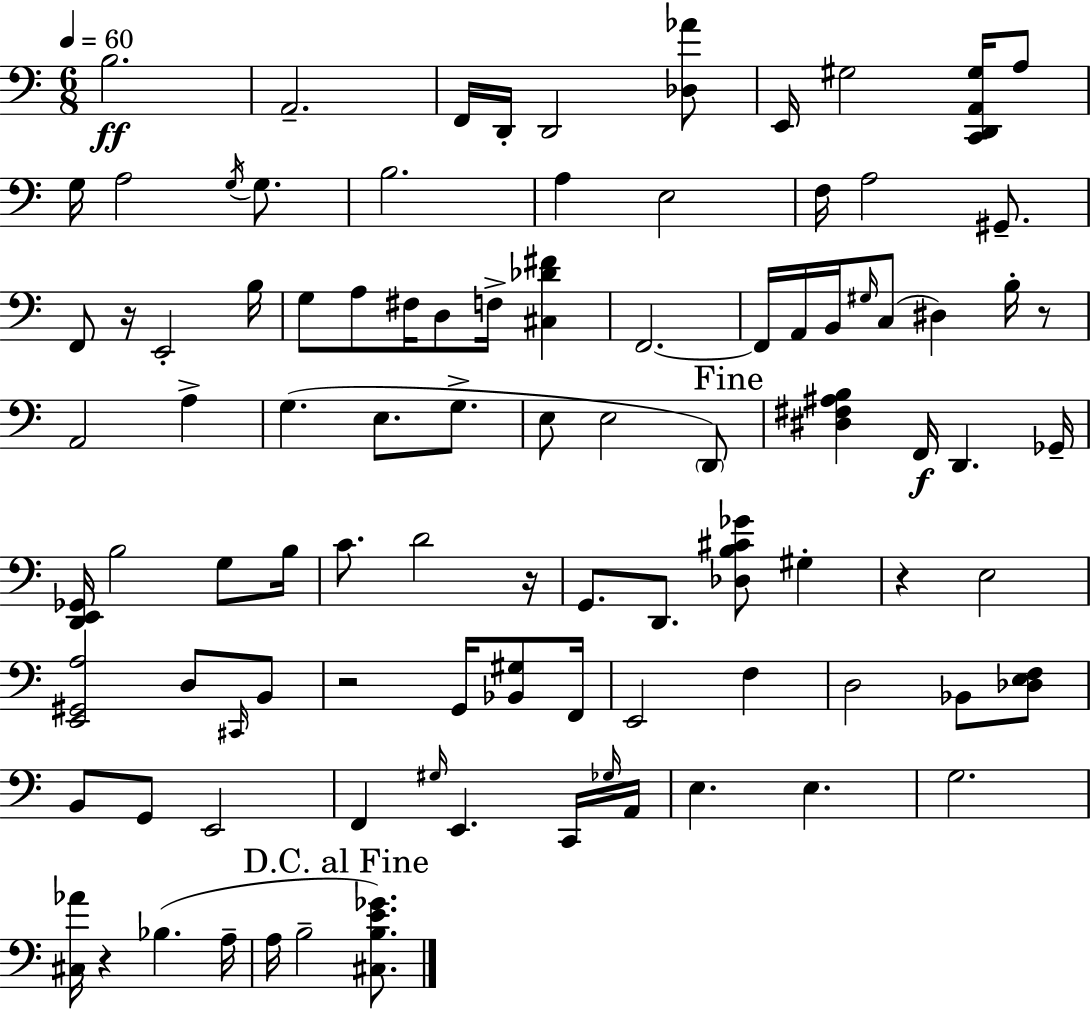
{
  \clef bass
  \numericTimeSignature
  \time 6/8
  \key c \major
  \tempo 4 = 60
  b2.\ff | a,2.-- | f,16 d,16-. d,2 <des aes'>8 | e,16 gis2 <c, d, a, gis>16 a8 | \break g16 a2 \acciaccatura { g16 } g8. | b2. | a4 e2 | f16 a2 gis,8.-- | \break f,8 r16 e,2-. b16 | g8 a8 fis16 d8 f16-> <cis des' fis'>4 | f,2.~ | f,16 a,16 b,16 \grace { gis16 }( c8 dis4) b16-. r8 | \break a,2 a4-> | g4.( e8. g8.-> | e8 e2 \parenthesize d,8) | \once \override Score.RehearsalMark.break-visibility = #begin-of-line-invisible \once \override Score.RehearsalMark.self-alignment-X = #RIGHT \mark "Fine" <dis fis ais b>4 f,16\f d,4. ges,16-- | \break <d, e, ges,>16 b2 g8 b16 | c'8. d'2 r16 | g,8. d,8. <des b cis' ges'>8 gis4-. | r4 e2 | \break <e, gis, a>2 d8 \grace { cis,16 } b,8 | r2 g,16 <bes, gis>8 f,16 | e,2 f4 | d2 bes,8 <des e f>8 | \break b,8 g,8 e,2 | f,4 \grace { gis16 } e,4. c,16 \grace { ges16 } a,16 | e4. e4. | g2. | \break <cis aes'>16 r4 bes4.( a16-- | a16 b2-- <cis b e' ges'>8.) | \once \override Score.RehearsalMark.break-visibility = #begin-of-line-invisible \once \override Score.RehearsalMark.self-alignment-X = #RIGHT \mark "D.C. al Fine" \bar "|."
}